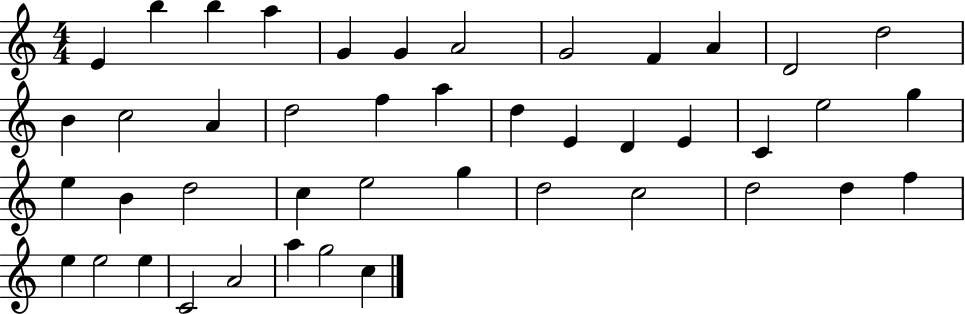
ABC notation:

X:1
T:
M:4/4
L:1/8
K:C
E2 b2 b2 a2 | G2 G2 A4 | G4 F2 A2 | D4 d4 |
B2 c4 A2 | d4 f2 a2 | d2 E2 D2 E2 | C2 e4 g2 |
e2 B2 d4 | c2 e4 g2 | d4 c4 | d4 d2 f2 |
e2 e4 e2 | C4 A4 | a2 g4 c2 |]